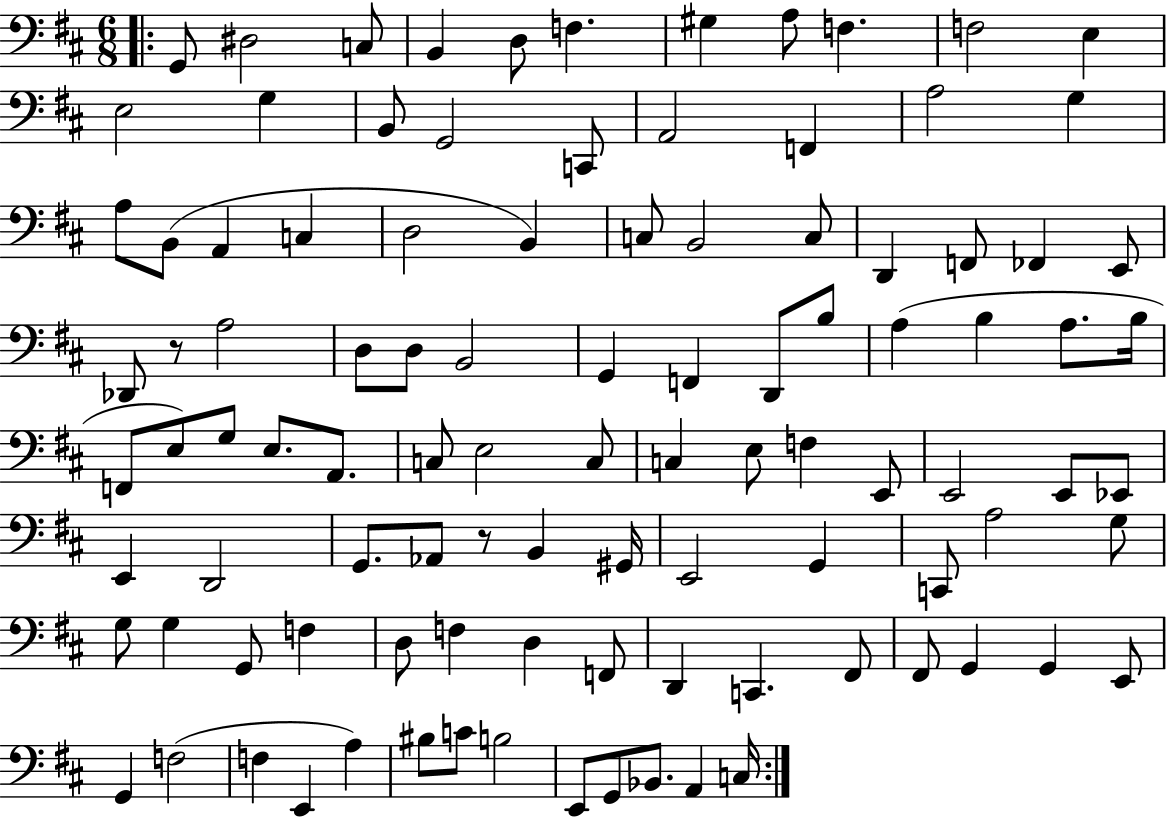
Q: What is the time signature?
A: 6/8